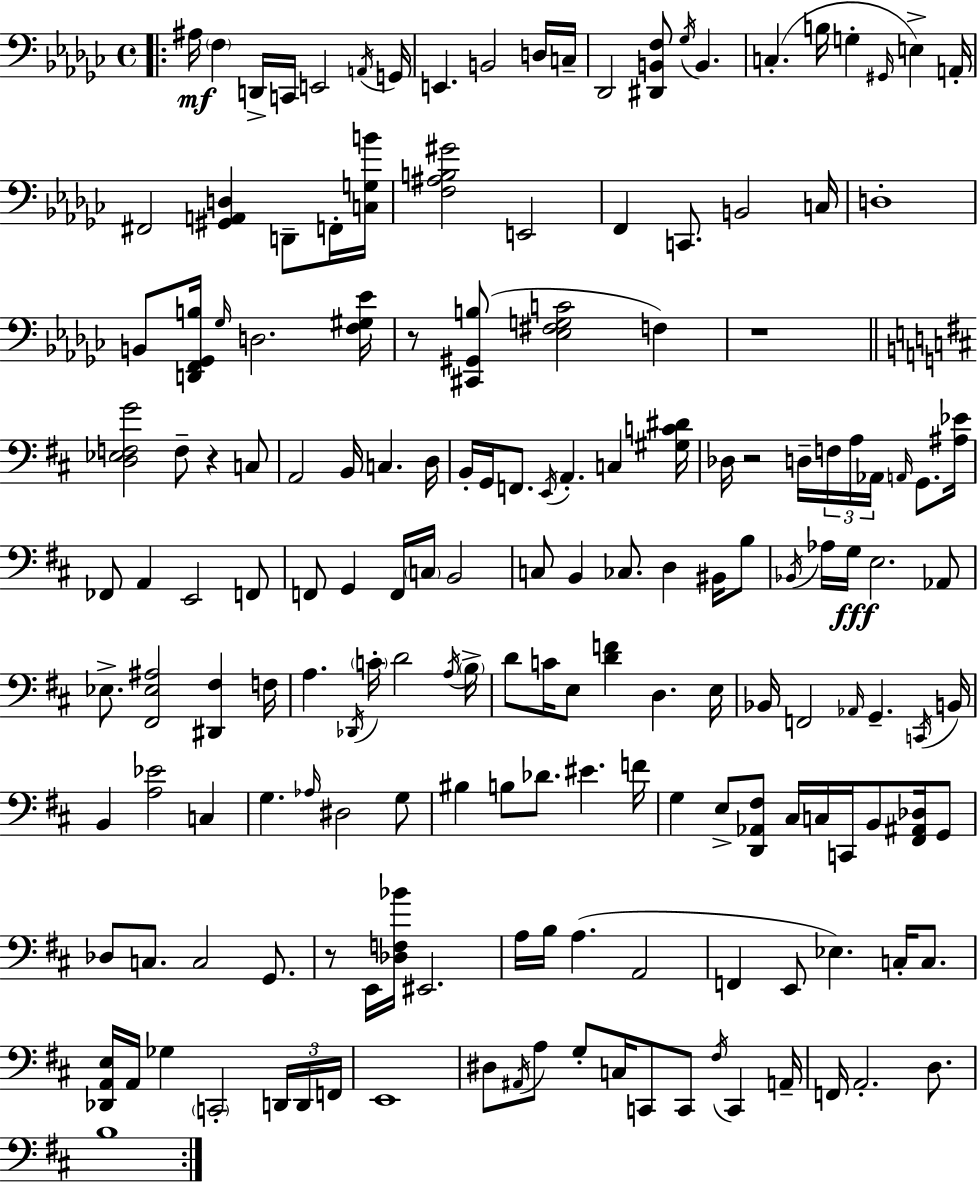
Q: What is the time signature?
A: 4/4